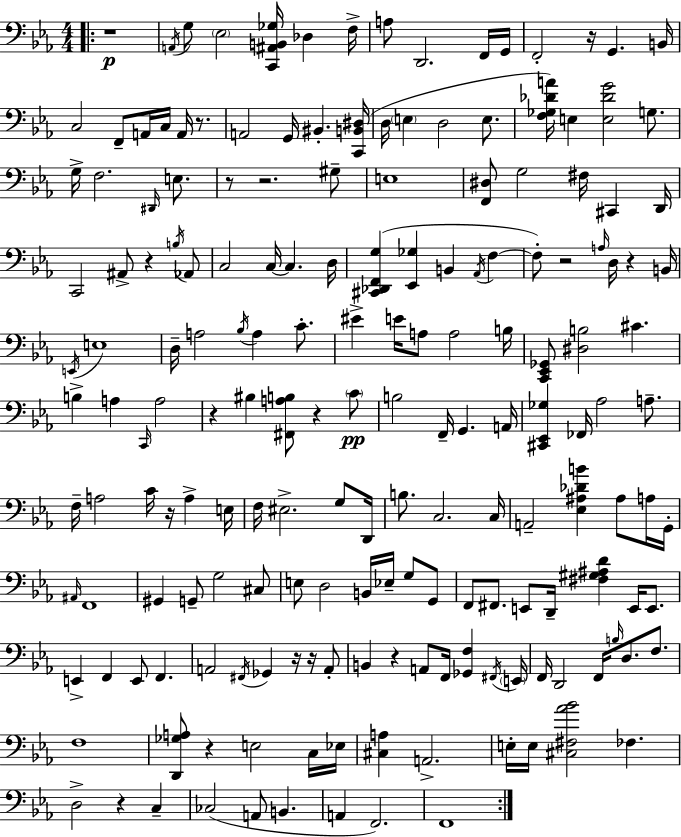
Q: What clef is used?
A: bass